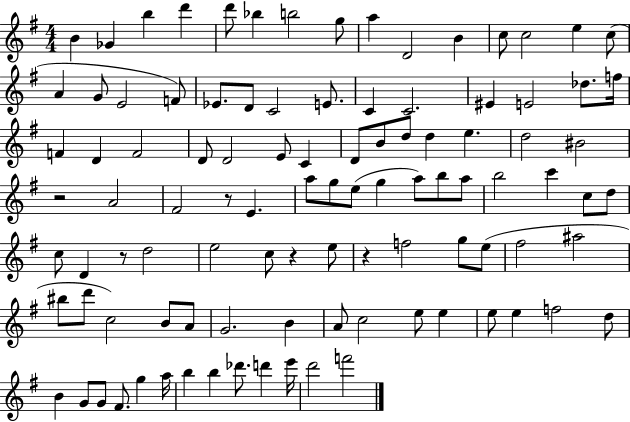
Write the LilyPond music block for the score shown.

{
  \clef treble
  \numericTimeSignature
  \time 4/4
  \key g \major
  b'4 ges'4 b''4 d'''4 | d'''8 bes''4 b''2 g''8 | a''4 d'2 b'4 | c''8 c''2 e''4 c''8( | \break a'4 g'8 e'2 f'8) | ees'8. d'8 c'2 e'8. | c'4 c'2. | eis'4 e'2 des''8. f''16 | \break f'4 d'4 f'2 | d'8 d'2 e'8 c'4 | d'8 b'8 d''8 d''4 e''4. | d''2 bis'2 | \break r2 a'2 | fis'2 r8 e'4. | a''8 g''8 e''8( g''4 a''8) b''8 a''8 | b''2 c'''4 c''8 d''8 | \break c''8 d'4 r8 d''2 | e''2 c''8 r4 e''8 | r4 f''2 g''8 e''8( | fis''2 ais''2 | \break bis''8 d'''8 c''2) b'8 a'8 | g'2. b'4 | a'8 c''2 e''8 e''4 | e''8 e''4 f''2 d''8 | \break b'4 g'8 g'8 fis'8. g''4 a''16 | b''4 b''4 des'''8. d'''4 e'''16 | d'''2 f'''2 | \bar "|."
}